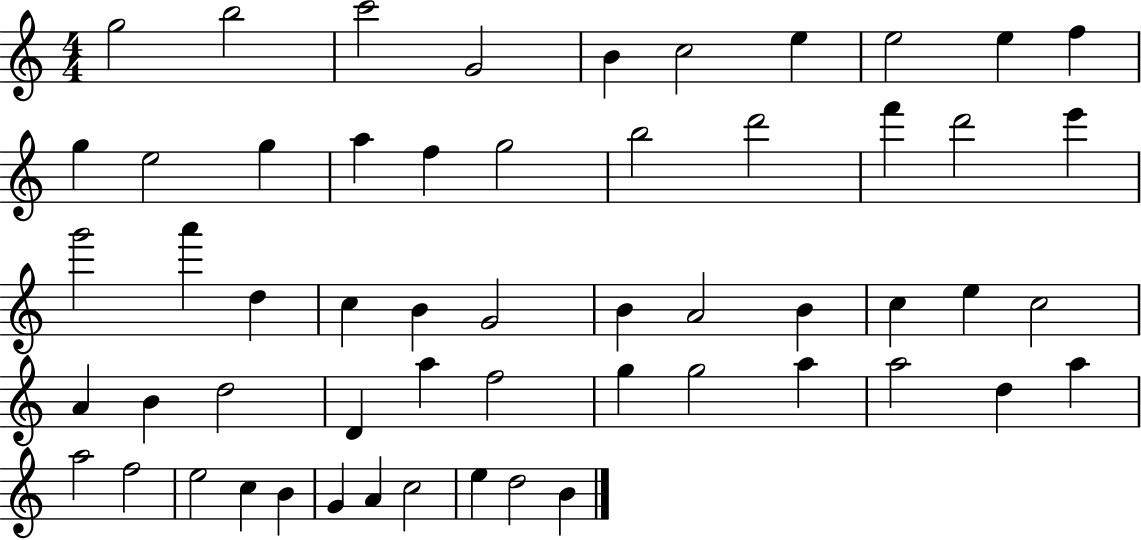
G5/h B5/h C6/h G4/h B4/q C5/h E5/q E5/h E5/q F5/q G5/q E5/h G5/q A5/q F5/q G5/h B5/h D6/h F6/q D6/h E6/q G6/h A6/q D5/q C5/q B4/q G4/h B4/q A4/h B4/q C5/q E5/q C5/h A4/q B4/q D5/h D4/q A5/q F5/h G5/q G5/h A5/q A5/h D5/q A5/q A5/h F5/h E5/h C5/q B4/q G4/q A4/q C5/h E5/q D5/h B4/q